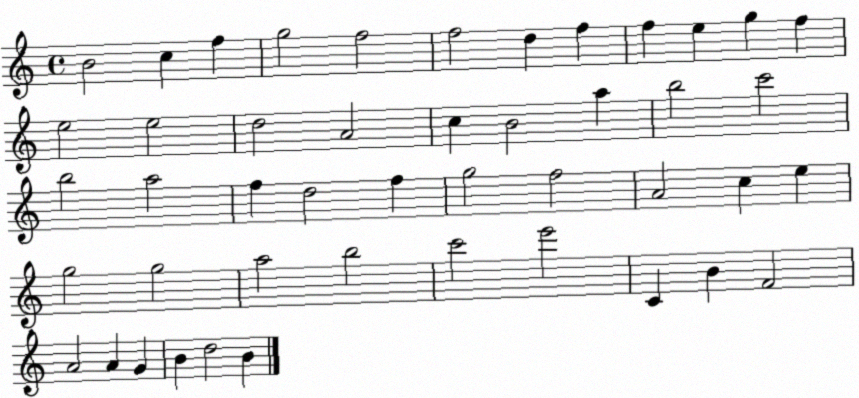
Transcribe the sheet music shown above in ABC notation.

X:1
T:
M:C
L:1/8
K:C
B4 c2 f2 | g4 f4 | f4 d2 f2 | f2 e2 g2 f2 |
e4 e4 | d4 A4 | c2 B4 a2 | b4 c'4 |
b4 a4 | f2 d4 f2 | g4 f4 | A4 c2 e2 |
g4 g4 | a4 b4 | c'4 e'4 | C2 B2 F4 |
A4 A2 G2 | B2 d4 B2 |]